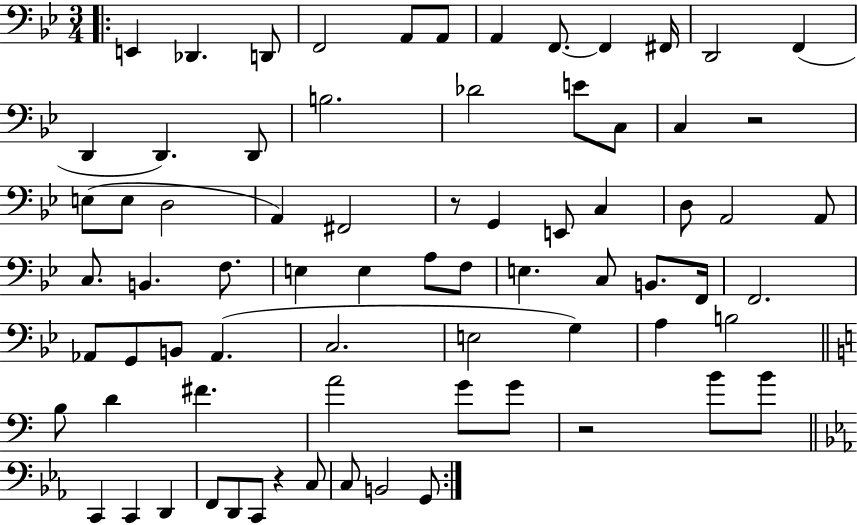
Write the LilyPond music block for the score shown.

{
  \clef bass
  \numericTimeSignature
  \time 3/4
  \key bes \major
  \repeat volta 2 { \bar ".|:" e,4 des,4. d,8 | f,2 a,8 a,8 | a,4 f,8.~ f,4 fis,16 | d,2 f,4( | \break d,4 d,4.) d,8 | b2. | des'2 e'8 c8 | c4 r2 | \break e8( e8 d2 | a,4) fis,2 | r8 g,4 e,8 c4 | d8 a,2 a,8 | \break c8. b,4. f8. | e4 e4 a8 f8 | e4. c8 b,8. f,16 | f,2. | \break aes,8 g,8 b,8 aes,4.( | c2. | e2 g4) | a4 b2 | \break \bar "||" \break \key c \major b8 d'4 fis'4. | a'2 g'8 g'8 | r2 b'8 b'8 | \bar "||" \break \key ees \major c,4 c,4 d,4 | f,8 d,8 c,8 r4 c8 | c8 b,2 g,8 | }
}